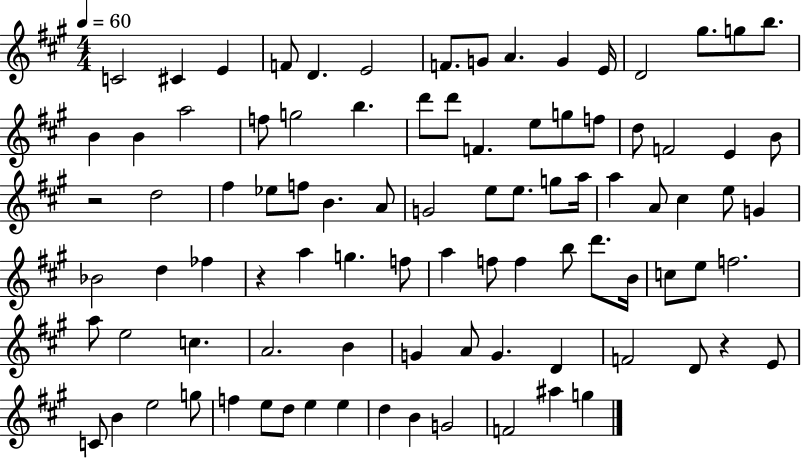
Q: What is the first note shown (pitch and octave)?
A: C4